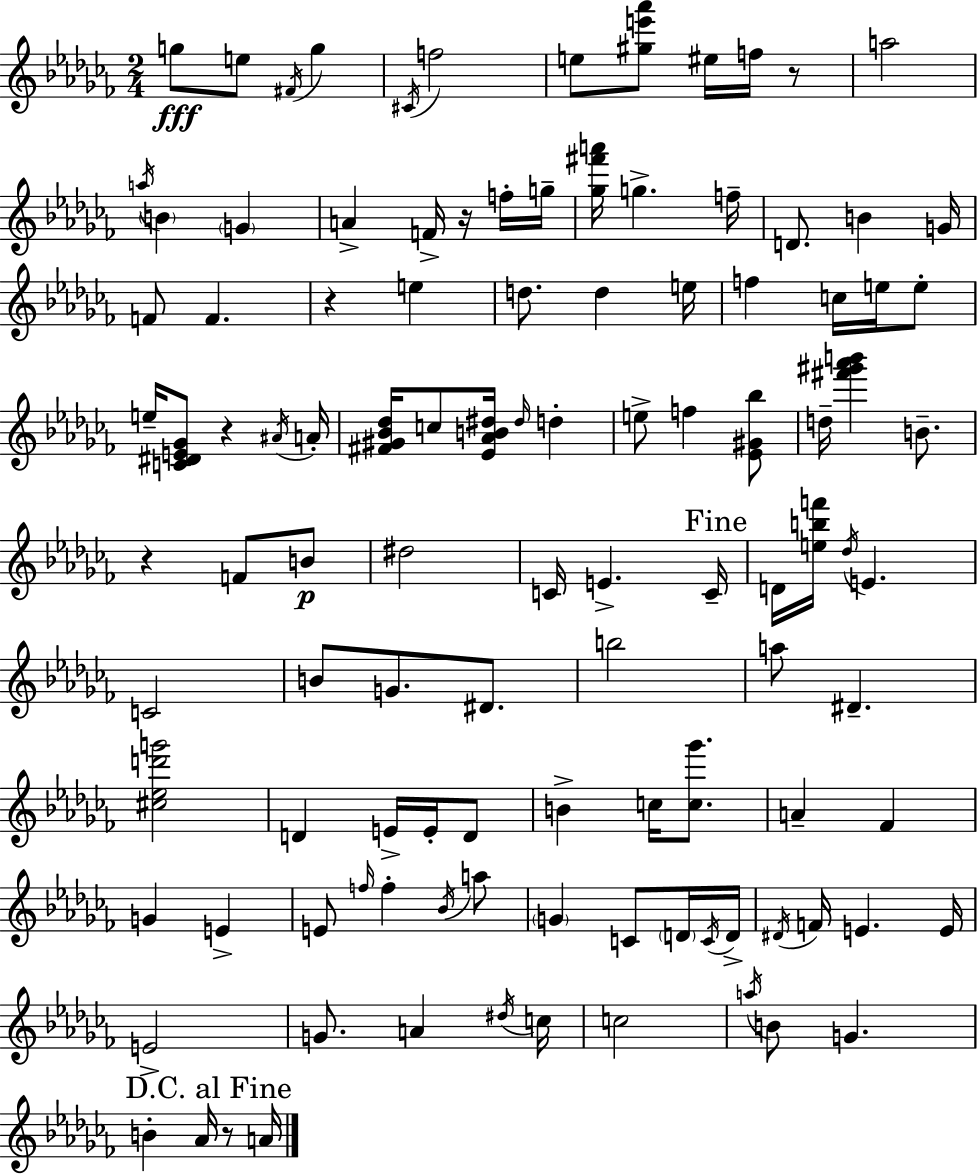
{
  \clef treble
  \numericTimeSignature
  \time 2/4
  \key aes \minor
  g''8\fff e''8 \acciaccatura { fis'16 } g''4 | \acciaccatura { cis'16 } f''2 | e''8 <gis'' e''' aes'''>8 eis''16 f''16 r8 | a''2 | \break \acciaccatura { a''16 } \parenthesize b'4 \parenthesize g'4 | a'4-> f'16-> r16 f''16-. g''16-- | <ges'' fis''' a'''>16 g''4.-> f''16-- | d'8. b'4 g'16 | \break f'8 f'4. | r4 e''4 | d''8. d''4 e''16 | f''4 c''16 e''16 e''8-. | \break e''16-- <c' dis' e' ges'>8 r4 \acciaccatura { ais'16 } a'16-. | <fis' gis' bes' des''>16 c''8 <ees' aes' b' dis''>16 \grace { dis''16 } d''4-. | e''8-> f''4 <ees' gis' bes''>8 | d''16-- <fis''' gis''' aes''' b'''>4 b'8.-- | \break r4 f'8 b'8\p | dis''2 | c'16 e'4.-> c'16-- | \once \override Score.RehearsalMark.break-visibility = #begin-of-line-invisible \once \override Score.RehearsalMark.self-alignment-X = #RIGHT \mark "Fine" d'16 <e'' b'' f'''>16 \acciaccatura { des''16 } e'4. | \break c'2 | b'8 g'8. dis'8. | b''2 | a''8 dis'4.-- | \break <cis'' ees'' d''' g'''>2 | d'4 e'16-> e'16-. d'8 | b'4-> c''16 <c'' ges'''>8. | a'4-- fes'4 | \break g'4 e'4-> | e'8 \grace { f''16 } f''4-. \acciaccatura { bes'16 } a''8 | \parenthesize g'4 c'8 \parenthesize d'16 \acciaccatura { c'16 } d'16-> | \acciaccatura { dis'16 } f'16 e'4. e'16 | \break e'2-> | g'8. a'4 \acciaccatura { dis''16 } c''16 | c''2 | \acciaccatura { a''16 } b'8 g'4. | \break b'4-. aes'16 r8 a'16 | \once \override Score.RehearsalMark.break-visibility = #begin-of-line-invisible \once \override Score.RehearsalMark.self-alignment-X = #RIGHT \mark "D.C. al Fine" \bar "|."
}